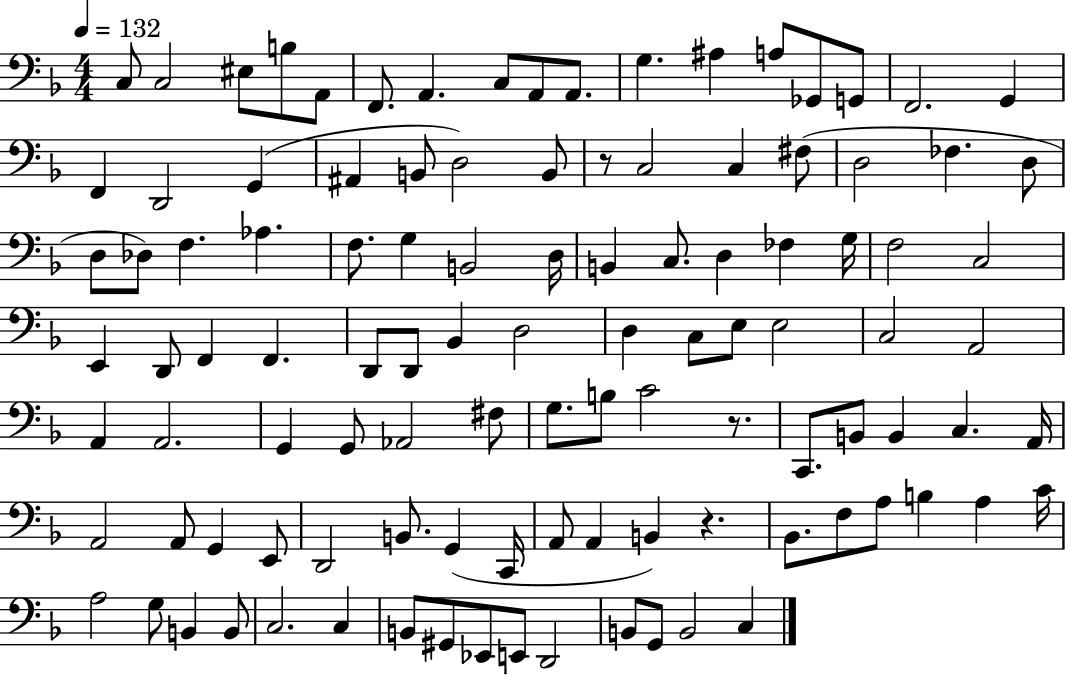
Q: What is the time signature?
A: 4/4